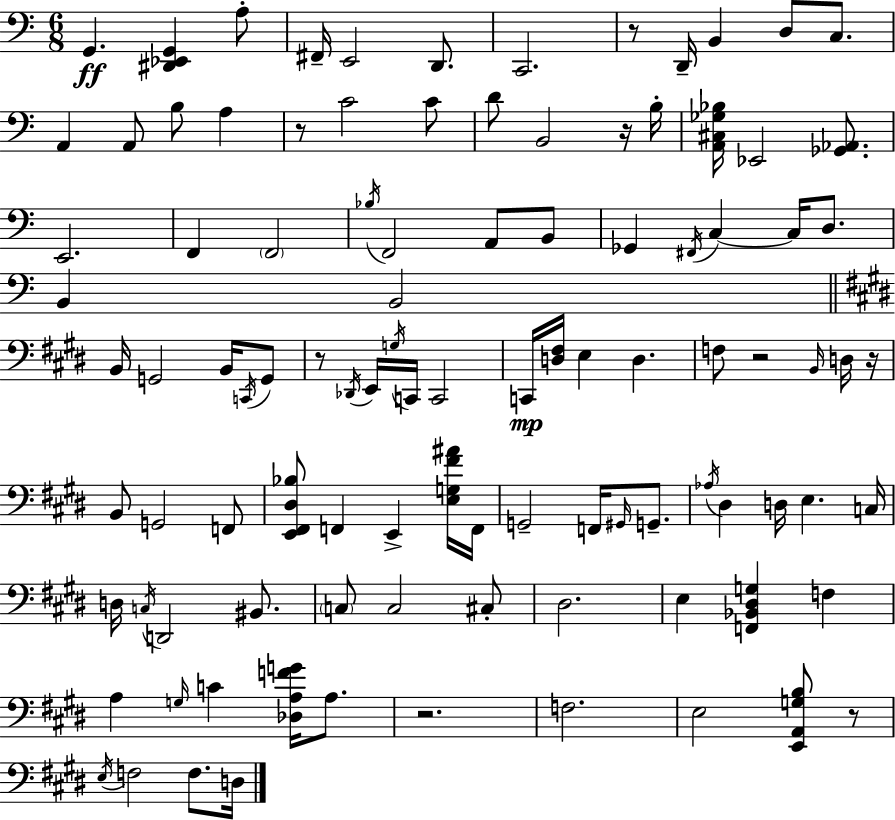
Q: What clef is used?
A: bass